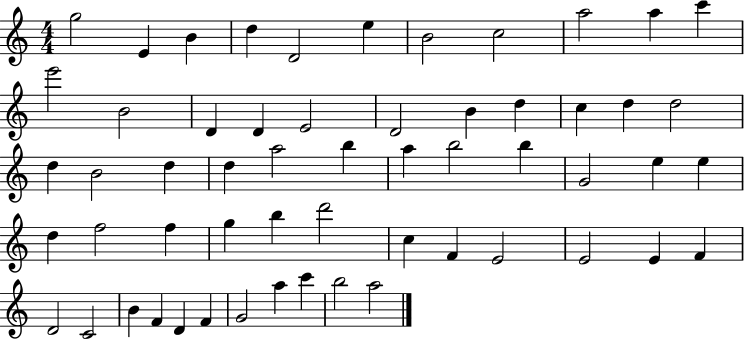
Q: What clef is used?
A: treble